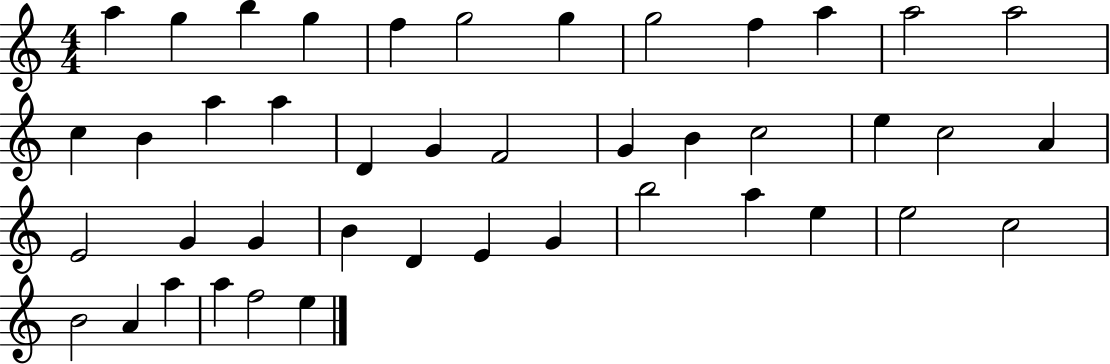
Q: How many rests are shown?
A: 0